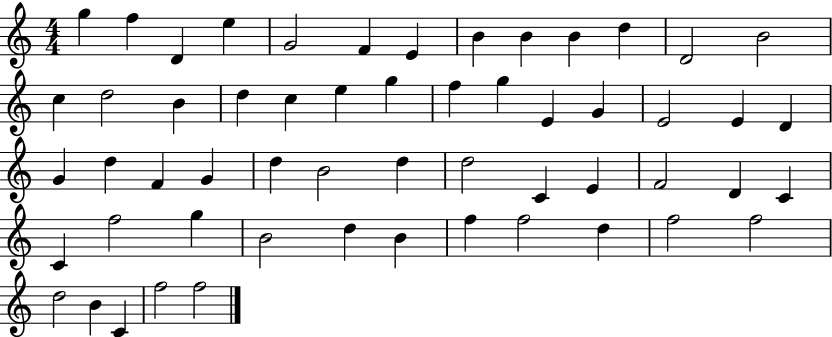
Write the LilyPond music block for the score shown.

{
  \clef treble
  \numericTimeSignature
  \time 4/4
  \key c \major
  g''4 f''4 d'4 e''4 | g'2 f'4 e'4 | b'4 b'4 b'4 d''4 | d'2 b'2 | \break c''4 d''2 b'4 | d''4 c''4 e''4 g''4 | f''4 g''4 e'4 g'4 | e'2 e'4 d'4 | \break g'4 d''4 f'4 g'4 | d''4 b'2 d''4 | d''2 c'4 e'4 | f'2 d'4 c'4 | \break c'4 f''2 g''4 | b'2 d''4 b'4 | f''4 f''2 d''4 | f''2 f''2 | \break d''2 b'4 c'4 | f''2 f''2 | \bar "|."
}